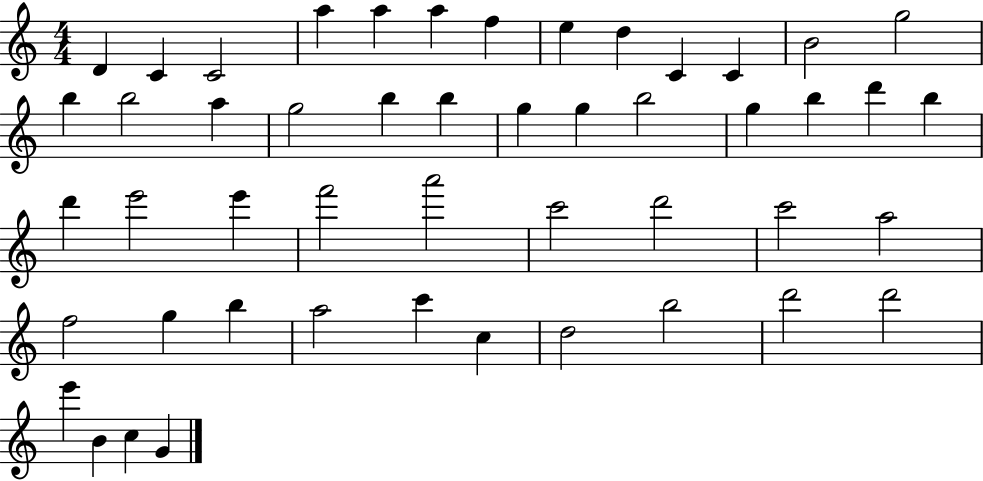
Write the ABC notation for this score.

X:1
T:
M:4/4
L:1/8
K:C
D2 C2 C4 | a2 a2 a2 f2 | e2 d2 C2 C2 | B4 g4 |
b2 b4 a2 | g4 b2 b2 | g2 g2 b4 | g2 b2 d'2 b2 |
d'2 e'4 e'2 | f'4 a'4 | c'4 d'4 | c'4 a4 |
f4 g2 b2 | a4 c'2 c2 | d4 b4 | d'4 d'4 |
e'2 B2 c2 G2 |]